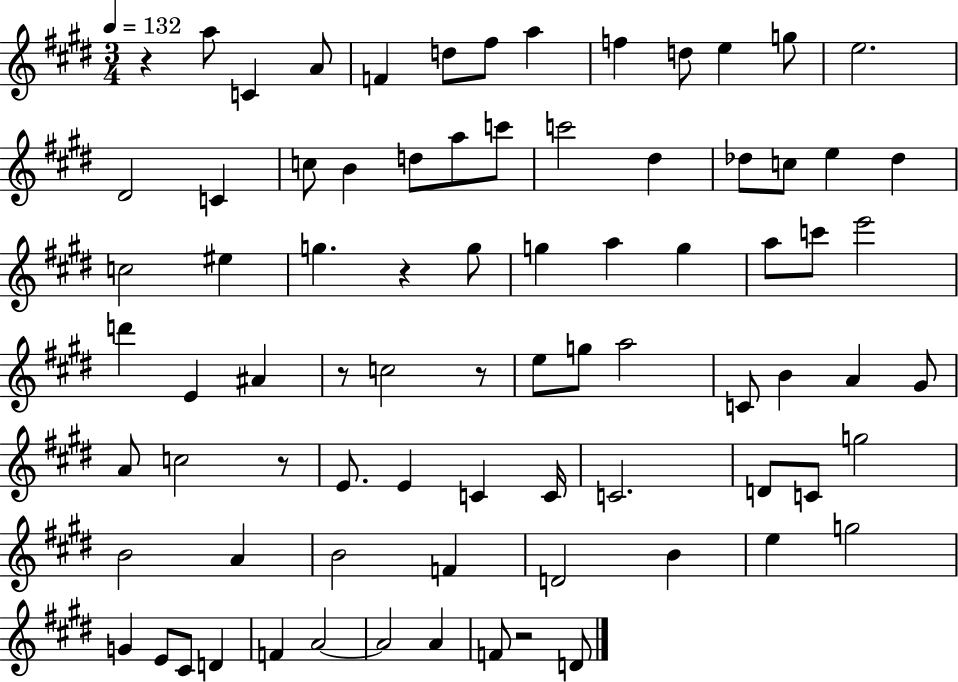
R/q A5/e C4/q A4/e F4/q D5/e F#5/e A5/q F5/q D5/e E5/q G5/e E5/h. D#4/h C4/q C5/e B4/q D5/e A5/e C6/e C6/h D#5/q Db5/e C5/e E5/q Db5/q C5/h E#5/q G5/q. R/q G5/e G5/q A5/q G5/q A5/e C6/e E6/h D6/q E4/q A#4/q R/e C5/h R/e E5/e G5/e A5/h C4/e B4/q A4/q G#4/e A4/e C5/h R/e E4/e. E4/q C4/q C4/s C4/h. D4/e C4/e G5/h B4/h A4/q B4/h F4/q D4/h B4/q E5/q G5/h G4/q E4/e C#4/e D4/q F4/q A4/h A4/h A4/q F4/e R/h D4/e